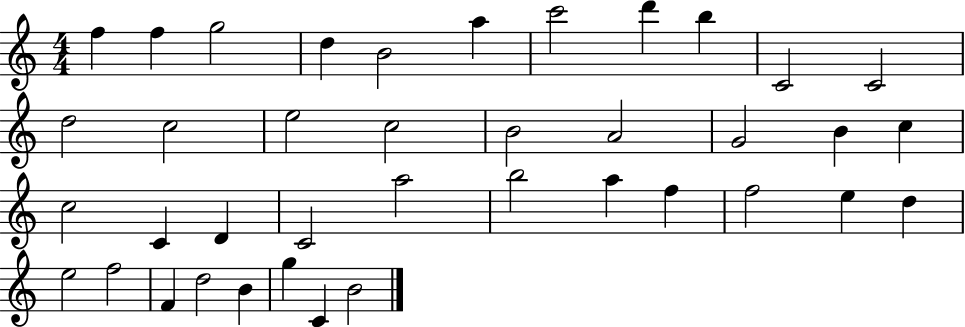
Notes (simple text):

F5/q F5/q G5/h D5/q B4/h A5/q C6/h D6/q B5/q C4/h C4/h D5/h C5/h E5/h C5/h B4/h A4/h G4/h B4/q C5/q C5/h C4/q D4/q C4/h A5/h B5/h A5/q F5/q F5/h E5/q D5/q E5/h F5/h F4/q D5/h B4/q G5/q C4/q B4/h